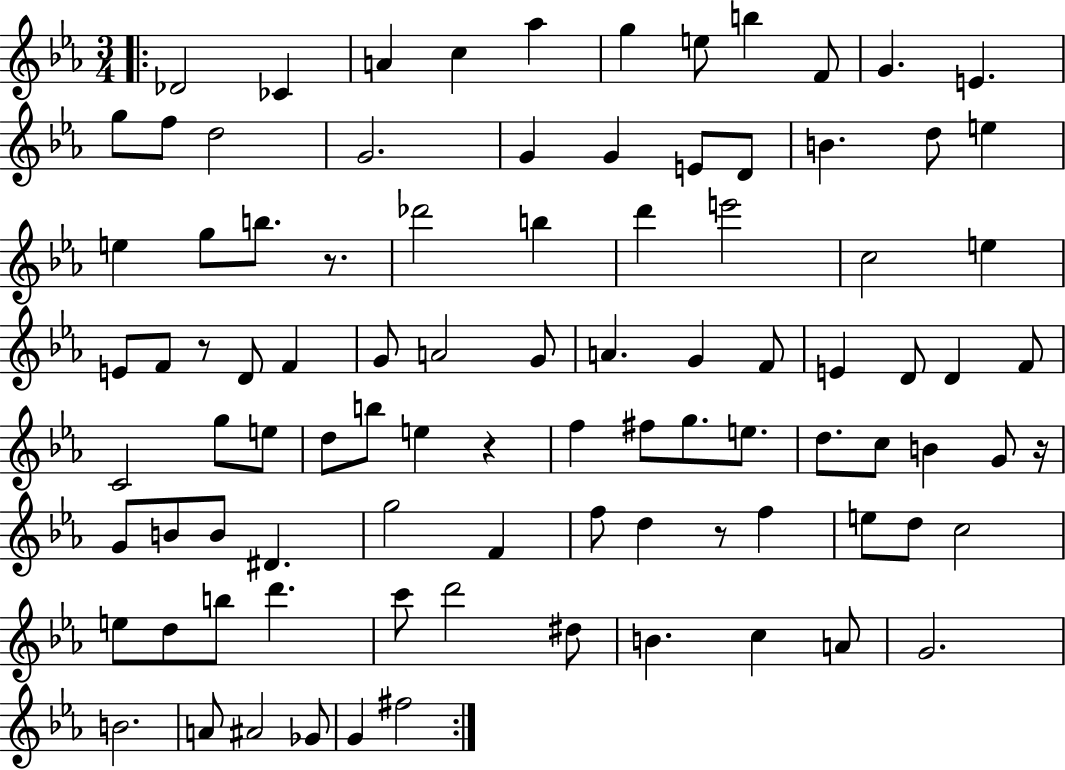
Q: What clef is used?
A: treble